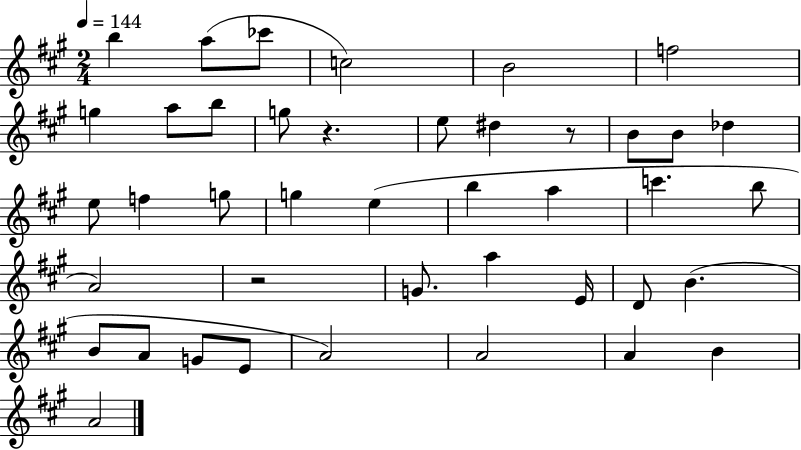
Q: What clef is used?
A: treble